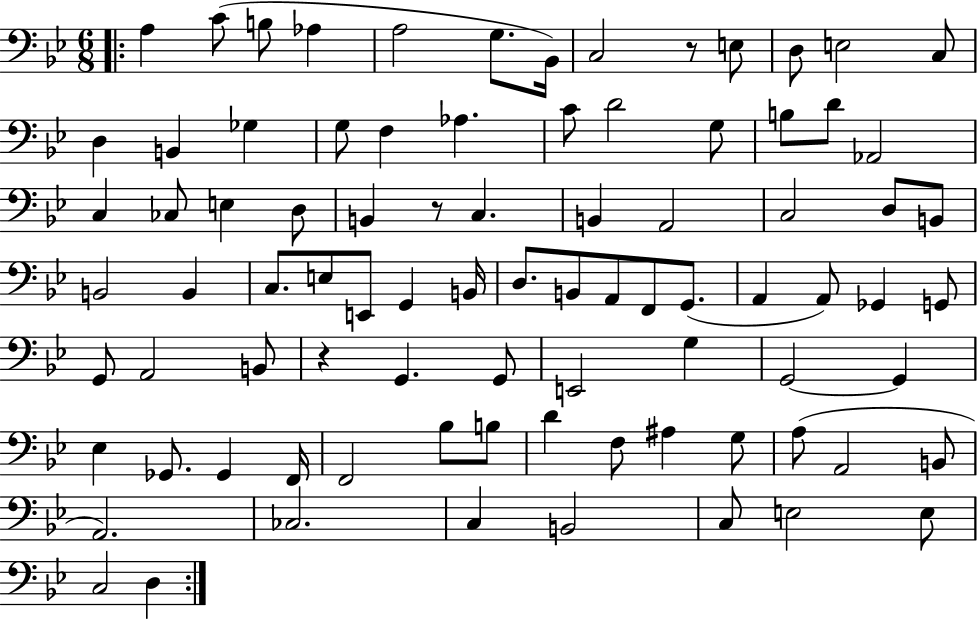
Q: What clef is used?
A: bass